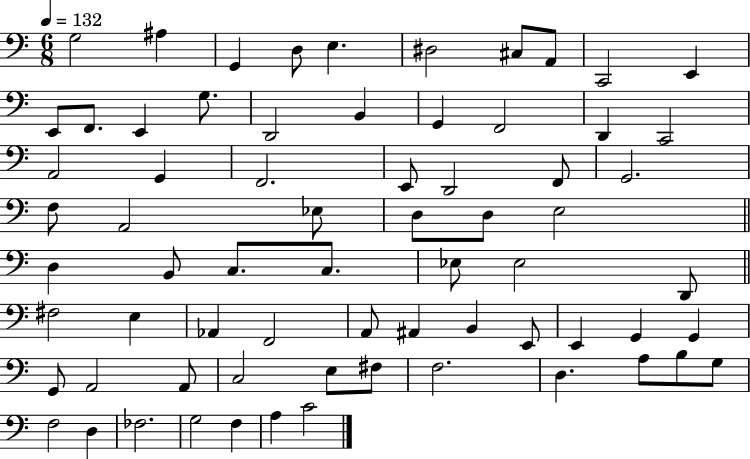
G3/h A#3/q G2/q D3/e E3/q. D#3/h C#3/e A2/e C2/h E2/q E2/e F2/e. E2/q G3/e. D2/h B2/q G2/q F2/h D2/q C2/h A2/h G2/q F2/h. E2/e D2/h F2/e G2/h. F3/e A2/h Eb3/e D3/e D3/e E3/h D3/q B2/e C3/e. C3/e. Eb3/e Eb3/h D2/e F#3/h E3/q Ab2/q F2/h A2/e A#2/q B2/q E2/e E2/q G2/q G2/q G2/e A2/h A2/e C3/h E3/e F#3/e F3/h. D3/q. A3/e B3/e G3/e F3/h D3/q Fb3/h. G3/h F3/q A3/q C4/h